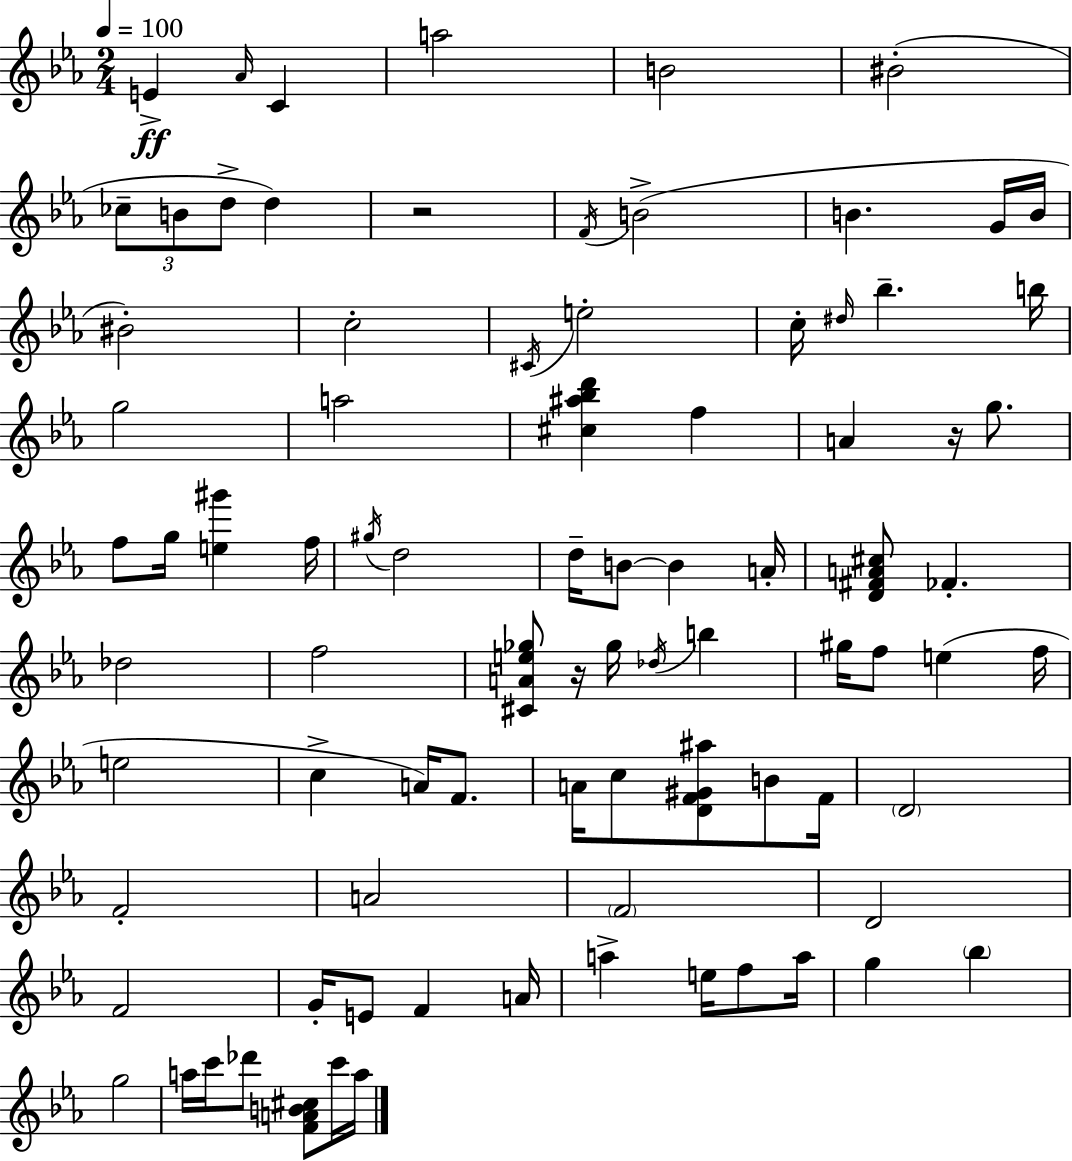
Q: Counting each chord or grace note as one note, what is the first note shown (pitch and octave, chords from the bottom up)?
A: E4